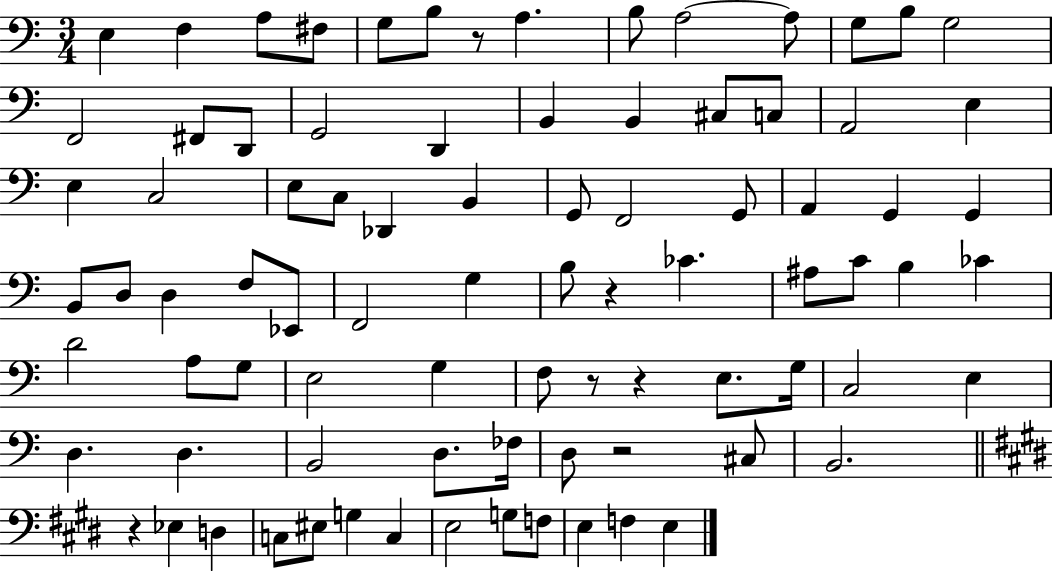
E3/q F3/q A3/e F#3/e G3/e B3/e R/e A3/q. B3/e A3/h A3/e G3/e B3/e G3/h F2/h F#2/e D2/e G2/h D2/q B2/q B2/q C#3/e C3/e A2/h E3/q E3/q C3/h E3/e C3/e Db2/q B2/q G2/e F2/h G2/e A2/q G2/q G2/q B2/e D3/e D3/q F3/e Eb2/e F2/h G3/q B3/e R/q Cb4/q. A#3/e C4/e B3/q Cb4/q D4/h A3/e G3/e E3/h G3/q F3/e R/e R/q E3/e. G3/s C3/h E3/q D3/q. D3/q. B2/h D3/e. Fb3/s D3/e R/h C#3/e B2/h. R/q Eb3/q D3/q C3/e E#3/e G3/q C3/q E3/h G3/e F3/e E3/q F3/q E3/q